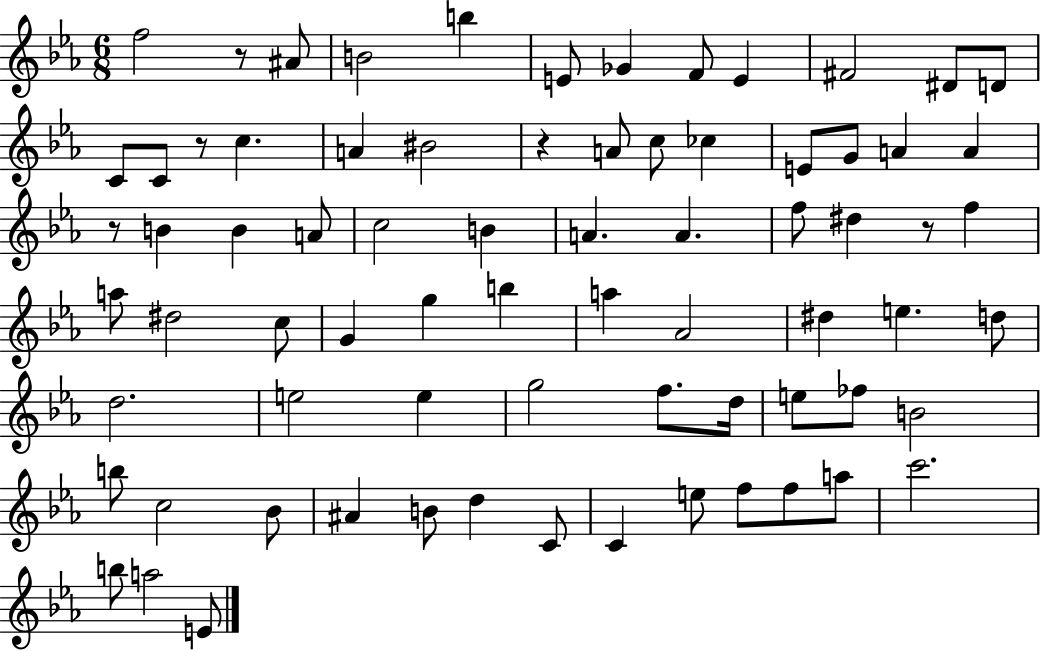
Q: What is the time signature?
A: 6/8